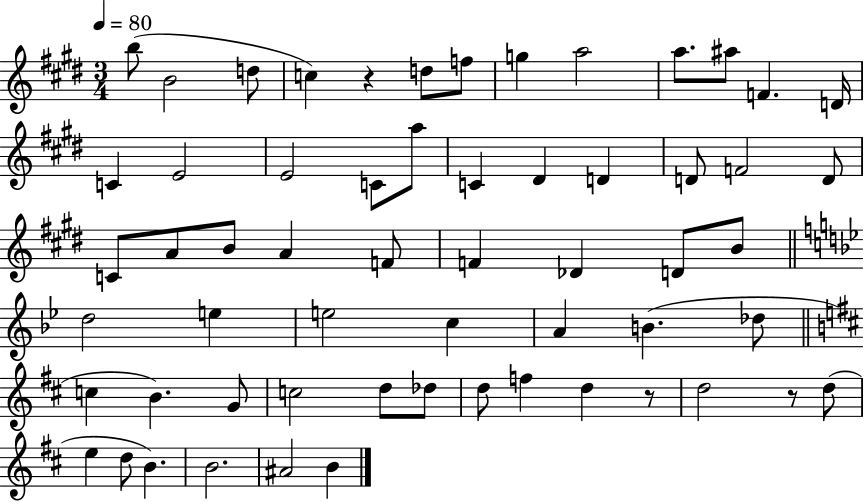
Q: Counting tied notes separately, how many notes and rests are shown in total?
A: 59